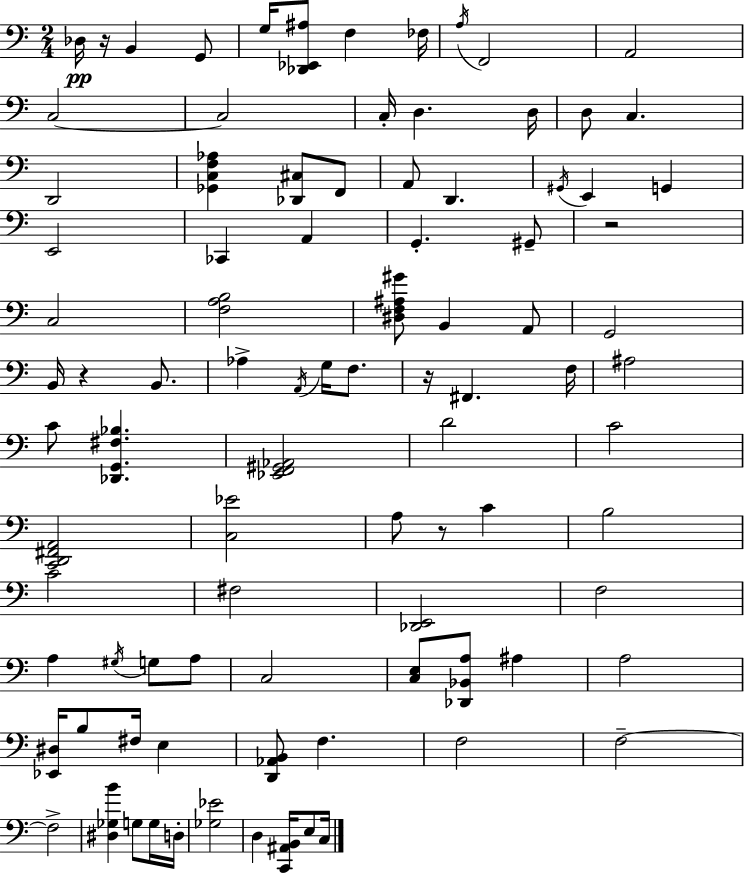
X:1
T:
M:2/4
L:1/8
K:Am clef=bass
!pp!_D,/2 z/2 B,,2 G,, | G,/2 [_D,,_E,,^A,] F,2 _F,/2 | {/A,/2} F,,4 | A,,4 |
C,4- | C,4 | .C,/2 D,3 D,/2 | D, C,3 |
D,,4 | [_G,,C,F,_A,]2 [_D,,^C,] F,, | A,, D,,3 | {/^G,,/2} E,,2 =G,,2 |
E,,4 | _C,,2 A,,2 | .G,,3 !tenuto!^G,, | z4 |
C,4 | [F,A,B,]4 | [^D,F,^A,^G] B,,2 =A,, | G,,4 |
B,,/2 z2 B,,3/2 | !accent!_A,2 {/=A,,/2} G,/2 F,3/2 | z/2 ^F,,3 =F,/2 | ^A,4 |
C [_D,,G,,^F,_B,]3 | [_E,,F,,^G,,_A,,]4 | D4 | C4 |
[C,,D,,^F,,A,,]4 | [C,_E]4 | A, z C2 | B,4 |
C4 | ^F,4 | [_D,,E,,]4 | F,4 |
A,2 {/^G,/2} =G, A, | C,4 | [C,E,] [_D,,_B,,A,] ^A,2 | A,4 |
[_E,,^D,]/2 B, ^F,/2 =E,2 | [D,,_A,,B,,] F,3 | F,4 | !tenuto!F,4- |
!accent!F,4 | [^D,_G,B]2 =G, =G,/2 .=D,/2 | [_G,_E]4 | D,2 [C,,^A,,B,,]/2 E, C,/2 |]